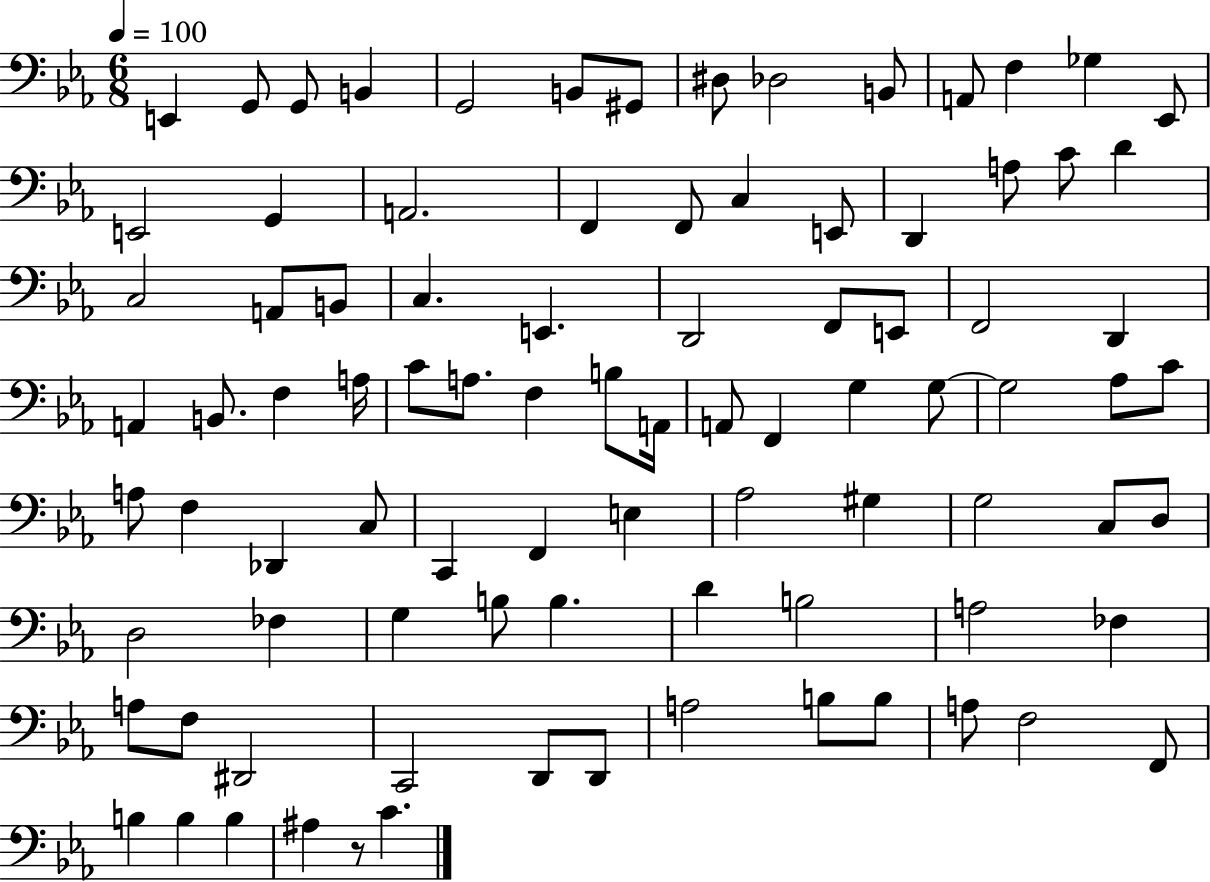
E2/q G2/e G2/e B2/q G2/h B2/e G#2/e D#3/e Db3/h B2/e A2/e F3/q Gb3/q Eb2/e E2/h G2/q A2/h. F2/q F2/e C3/q E2/e D2/q A3/e C4/e D4/q C3/h A2/e B2/e C3/q. E2/q. D2/h F2/e E2/e F2/h D2/q A2/q B2/e. F3/q A3/s C4/e A3/e. F3/q B3/e A2/s A2/e F2/q G3/q G3/e G3/h Ab3/e C4/e A3/e F3/q Db2/q C3/e C2/q F2/q E3/q Ab3/h G#3/q G3/h C3/e D3/e D3/h Fb3/q G3/q B3/e B3/q. D4/q B3/h A3/h Fb3/q A3/e F3/e D#2/h C2/h D2/e D2/e A3/h B3/e B3/e A3/e F3/h F2/e B3/q B3/q B3/q A#3/q R/e C4/q.